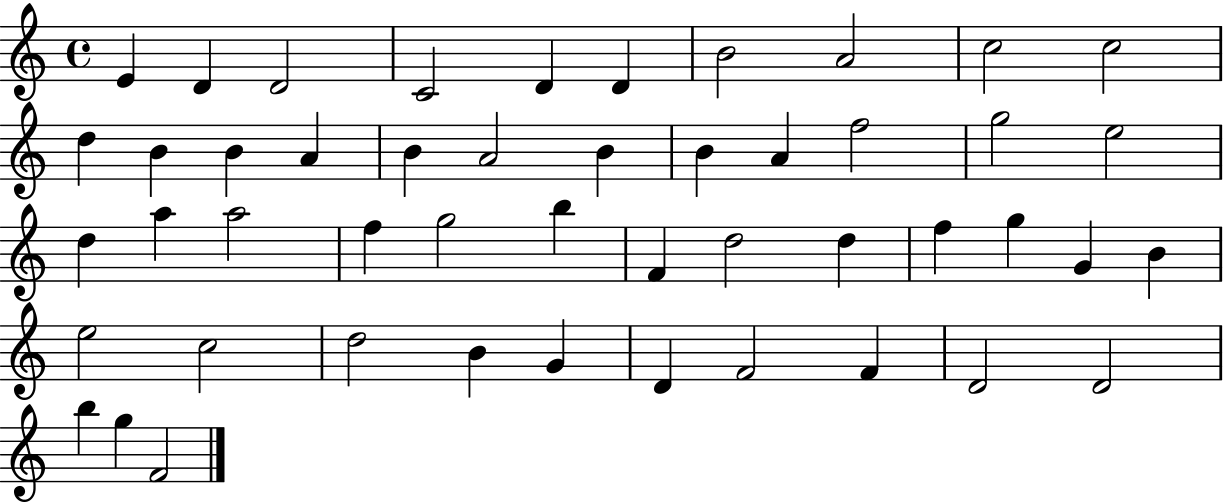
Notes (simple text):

E4/q D4/q D4/h C4/h D4/q D4/q B4/h A4/h C5/h C5/h D5/q B4/q B4/q A4/q B4/q A4/h B4/q B4/q A4/q F5/h G5/h E5/h D5/q A5/q A5/h F5/q G5/h B5/q F4/q D5/h D5/q F5/q G5/q G4/q B4/q E5/h C5/h D5/h B4/q G4/q D4/q F4/h F4/q D4/h D4/h B5/q G5/q F4/h